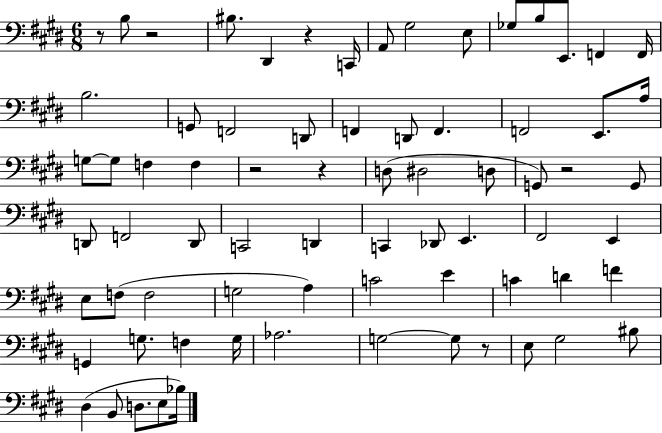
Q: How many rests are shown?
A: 7